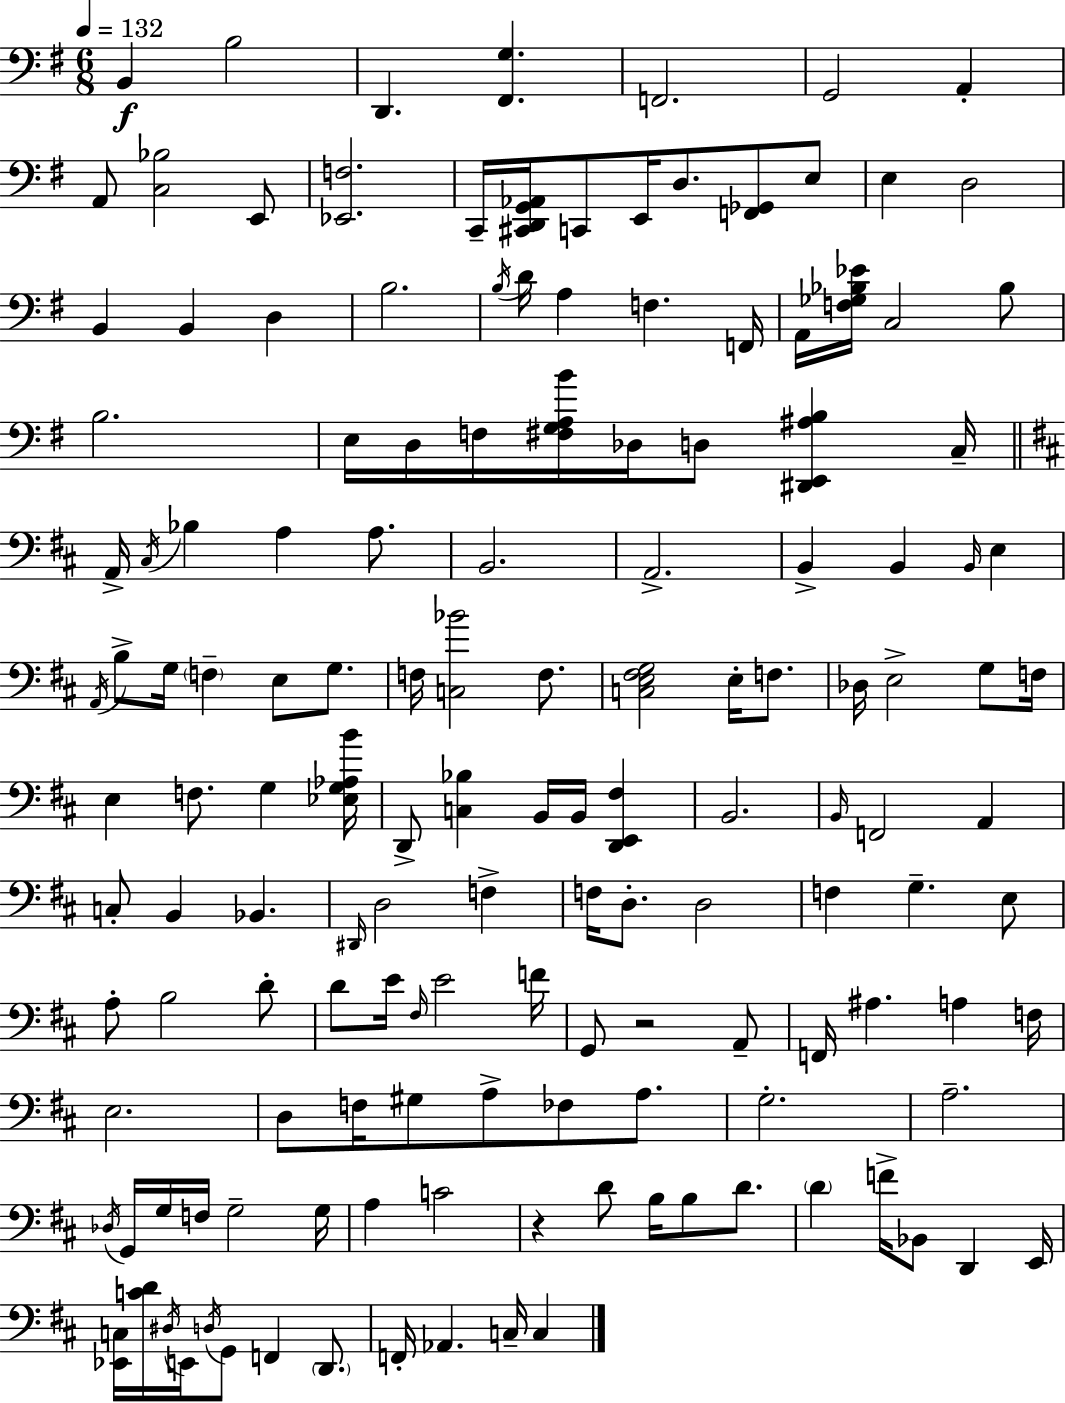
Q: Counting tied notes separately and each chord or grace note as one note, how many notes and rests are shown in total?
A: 148